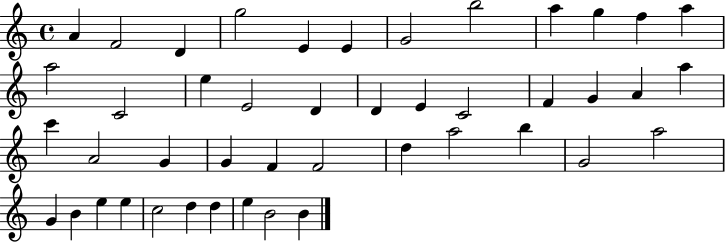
{
  \clef treble
  \time 4/4
  \defaultTimeSignature
  \key c \major
  a'4 f'2 d'4 | g''2 e'4 e'4 | g'2 b''2 | a''4 g''4 f''4 a''4 | \break a''2 c'2 | e''4 e'2 d'4 | d'4 e'4 c'2 | f'4 g'4 a'4 a''4 | \break c'''4 a'2 g'4 | g'4 f'4 f'2 | d''4 a''2 b''4 | g'2 a''2 | \break g'4 b'4 e''4 e''4 | c''2 d''4 d''4 | e''4 b'2 b'4 | \bar "|."
}